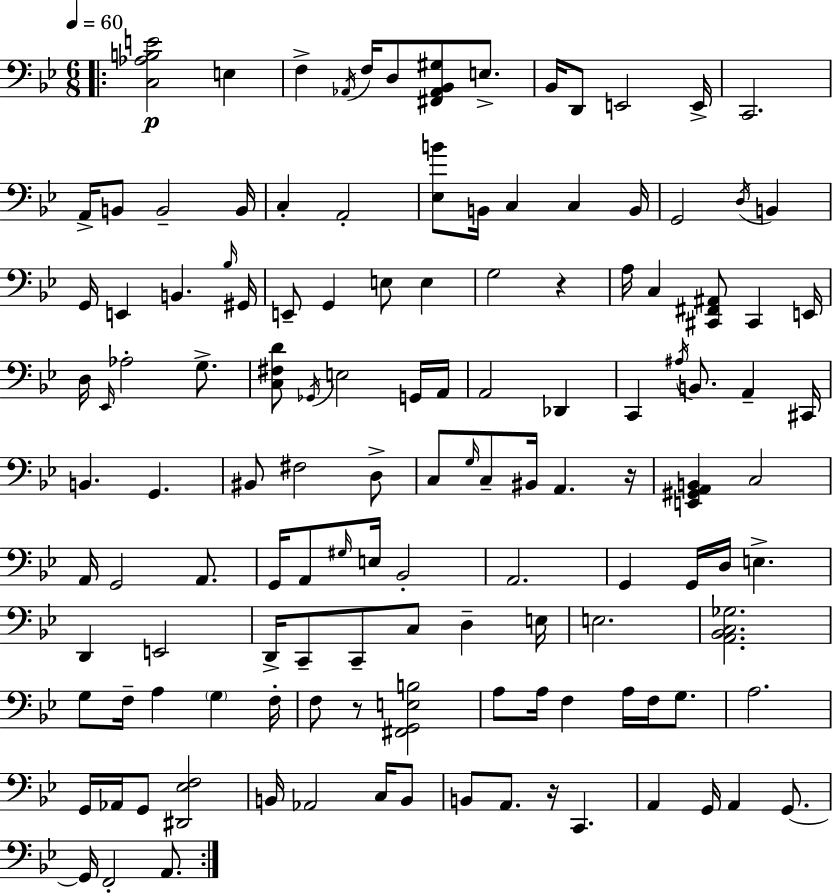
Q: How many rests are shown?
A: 4